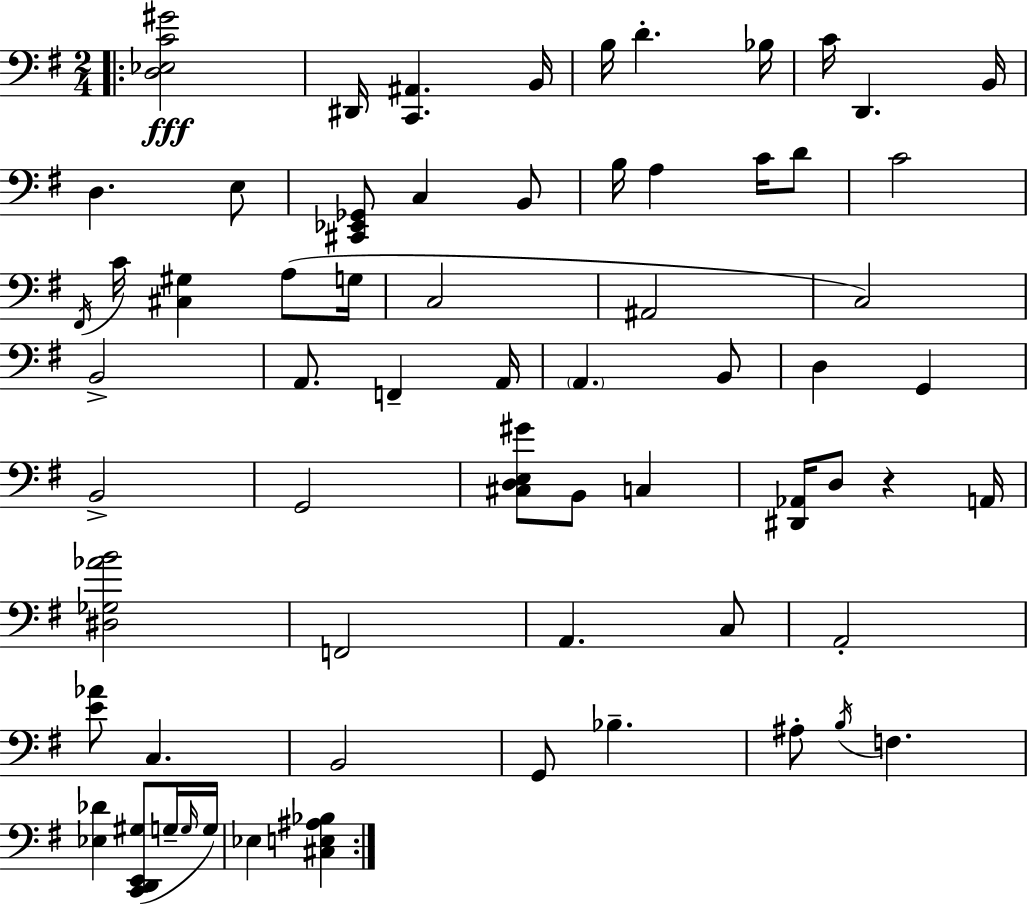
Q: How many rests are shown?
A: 1